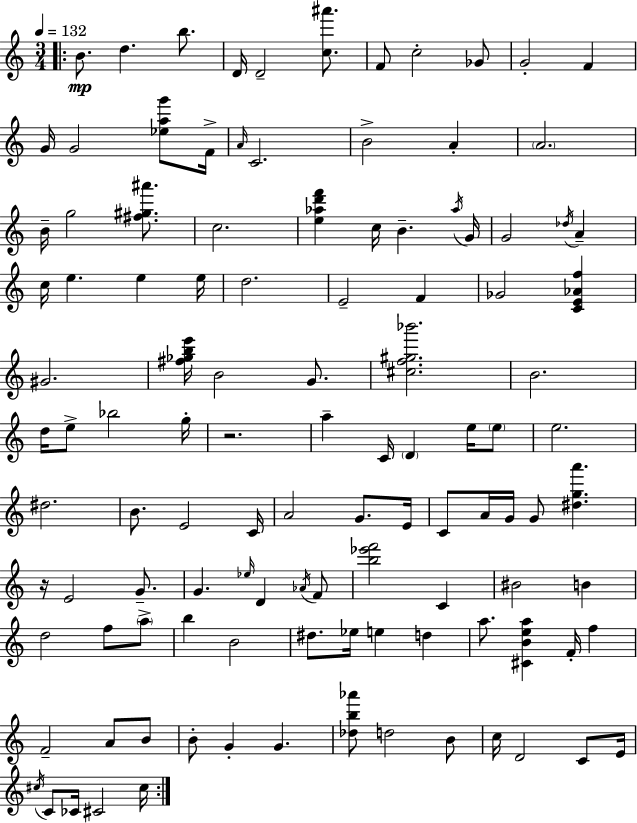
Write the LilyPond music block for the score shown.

{
  \clef treble
  \numericTimeSignature
  \time 3/4
  \key a \minor
  \tempo 4 = 132
  \repeat volta 2 { \bar ".|:" b'8.\mp d''4. b''8. | d'16 d'2-- <c'' ais'''>8. | f'8 c''2-. ges'8 | g'2-. f'4 | \break g'16 g'2 <ees'' a'' g'''>8 f'16-> | \grace { a'16 } c'2. | b'2-> a'4-. | \parenthesize a'2. | \break b'16-- g''2 <fis'' gis'' ais'''>8. | c''2. | <e'' aes'' d''' f'''>4 c''16 b'4.-- \acciaccatura { aes''16 } g'16 | g'2 \acciaccatura { des''16 } a'4-- | \break c''16 e''4. e''4 e''16 | d''2. | e'2-- f'4 | ges'2 <c' e' aes' f''>4 | \break gis'2. | <fis'' ges'' b'' e'''>16 b'2 g'8. | <cis'' f'' gis'' bes'''>2. | b'2. | \break d''16 e''8-> bes''2 g''16-. | r2. | a''4-- c'16 \parenthesize d'4 e''16 \parenthesize e''8 | e''2. | \break dis''2. | b'8. e'2 c'16 | a'2 g'8. e'16 | c'8 a'16 g'16 g'8 <dis'' g'' a'''>4. | \break r16 e'2 g'8.-- | g'4. \grace { ees''16 } d'4 \acciaccatura { aes'16 } f'8 | <b'' ees''' f'''>2 c'4 | bis'2 b'4 | \break d''2 f''8 \parenthesize a''8-> | b''4 b'2 | dis''8. ees''16 e''4 d''4 | a''8. <cis' b' e'' a''>4 f'16-. f''4 | \break f'2-- a'8 b'8 | b'8-. g'4-. g'4. | <des'' b'' aes'''>8 d''2 b'8 | c''16 d'2 c'8 e'16 | \break \acciaccatura { cis''16 } c'8 ces'16 cis'2 cis''16 | }
}